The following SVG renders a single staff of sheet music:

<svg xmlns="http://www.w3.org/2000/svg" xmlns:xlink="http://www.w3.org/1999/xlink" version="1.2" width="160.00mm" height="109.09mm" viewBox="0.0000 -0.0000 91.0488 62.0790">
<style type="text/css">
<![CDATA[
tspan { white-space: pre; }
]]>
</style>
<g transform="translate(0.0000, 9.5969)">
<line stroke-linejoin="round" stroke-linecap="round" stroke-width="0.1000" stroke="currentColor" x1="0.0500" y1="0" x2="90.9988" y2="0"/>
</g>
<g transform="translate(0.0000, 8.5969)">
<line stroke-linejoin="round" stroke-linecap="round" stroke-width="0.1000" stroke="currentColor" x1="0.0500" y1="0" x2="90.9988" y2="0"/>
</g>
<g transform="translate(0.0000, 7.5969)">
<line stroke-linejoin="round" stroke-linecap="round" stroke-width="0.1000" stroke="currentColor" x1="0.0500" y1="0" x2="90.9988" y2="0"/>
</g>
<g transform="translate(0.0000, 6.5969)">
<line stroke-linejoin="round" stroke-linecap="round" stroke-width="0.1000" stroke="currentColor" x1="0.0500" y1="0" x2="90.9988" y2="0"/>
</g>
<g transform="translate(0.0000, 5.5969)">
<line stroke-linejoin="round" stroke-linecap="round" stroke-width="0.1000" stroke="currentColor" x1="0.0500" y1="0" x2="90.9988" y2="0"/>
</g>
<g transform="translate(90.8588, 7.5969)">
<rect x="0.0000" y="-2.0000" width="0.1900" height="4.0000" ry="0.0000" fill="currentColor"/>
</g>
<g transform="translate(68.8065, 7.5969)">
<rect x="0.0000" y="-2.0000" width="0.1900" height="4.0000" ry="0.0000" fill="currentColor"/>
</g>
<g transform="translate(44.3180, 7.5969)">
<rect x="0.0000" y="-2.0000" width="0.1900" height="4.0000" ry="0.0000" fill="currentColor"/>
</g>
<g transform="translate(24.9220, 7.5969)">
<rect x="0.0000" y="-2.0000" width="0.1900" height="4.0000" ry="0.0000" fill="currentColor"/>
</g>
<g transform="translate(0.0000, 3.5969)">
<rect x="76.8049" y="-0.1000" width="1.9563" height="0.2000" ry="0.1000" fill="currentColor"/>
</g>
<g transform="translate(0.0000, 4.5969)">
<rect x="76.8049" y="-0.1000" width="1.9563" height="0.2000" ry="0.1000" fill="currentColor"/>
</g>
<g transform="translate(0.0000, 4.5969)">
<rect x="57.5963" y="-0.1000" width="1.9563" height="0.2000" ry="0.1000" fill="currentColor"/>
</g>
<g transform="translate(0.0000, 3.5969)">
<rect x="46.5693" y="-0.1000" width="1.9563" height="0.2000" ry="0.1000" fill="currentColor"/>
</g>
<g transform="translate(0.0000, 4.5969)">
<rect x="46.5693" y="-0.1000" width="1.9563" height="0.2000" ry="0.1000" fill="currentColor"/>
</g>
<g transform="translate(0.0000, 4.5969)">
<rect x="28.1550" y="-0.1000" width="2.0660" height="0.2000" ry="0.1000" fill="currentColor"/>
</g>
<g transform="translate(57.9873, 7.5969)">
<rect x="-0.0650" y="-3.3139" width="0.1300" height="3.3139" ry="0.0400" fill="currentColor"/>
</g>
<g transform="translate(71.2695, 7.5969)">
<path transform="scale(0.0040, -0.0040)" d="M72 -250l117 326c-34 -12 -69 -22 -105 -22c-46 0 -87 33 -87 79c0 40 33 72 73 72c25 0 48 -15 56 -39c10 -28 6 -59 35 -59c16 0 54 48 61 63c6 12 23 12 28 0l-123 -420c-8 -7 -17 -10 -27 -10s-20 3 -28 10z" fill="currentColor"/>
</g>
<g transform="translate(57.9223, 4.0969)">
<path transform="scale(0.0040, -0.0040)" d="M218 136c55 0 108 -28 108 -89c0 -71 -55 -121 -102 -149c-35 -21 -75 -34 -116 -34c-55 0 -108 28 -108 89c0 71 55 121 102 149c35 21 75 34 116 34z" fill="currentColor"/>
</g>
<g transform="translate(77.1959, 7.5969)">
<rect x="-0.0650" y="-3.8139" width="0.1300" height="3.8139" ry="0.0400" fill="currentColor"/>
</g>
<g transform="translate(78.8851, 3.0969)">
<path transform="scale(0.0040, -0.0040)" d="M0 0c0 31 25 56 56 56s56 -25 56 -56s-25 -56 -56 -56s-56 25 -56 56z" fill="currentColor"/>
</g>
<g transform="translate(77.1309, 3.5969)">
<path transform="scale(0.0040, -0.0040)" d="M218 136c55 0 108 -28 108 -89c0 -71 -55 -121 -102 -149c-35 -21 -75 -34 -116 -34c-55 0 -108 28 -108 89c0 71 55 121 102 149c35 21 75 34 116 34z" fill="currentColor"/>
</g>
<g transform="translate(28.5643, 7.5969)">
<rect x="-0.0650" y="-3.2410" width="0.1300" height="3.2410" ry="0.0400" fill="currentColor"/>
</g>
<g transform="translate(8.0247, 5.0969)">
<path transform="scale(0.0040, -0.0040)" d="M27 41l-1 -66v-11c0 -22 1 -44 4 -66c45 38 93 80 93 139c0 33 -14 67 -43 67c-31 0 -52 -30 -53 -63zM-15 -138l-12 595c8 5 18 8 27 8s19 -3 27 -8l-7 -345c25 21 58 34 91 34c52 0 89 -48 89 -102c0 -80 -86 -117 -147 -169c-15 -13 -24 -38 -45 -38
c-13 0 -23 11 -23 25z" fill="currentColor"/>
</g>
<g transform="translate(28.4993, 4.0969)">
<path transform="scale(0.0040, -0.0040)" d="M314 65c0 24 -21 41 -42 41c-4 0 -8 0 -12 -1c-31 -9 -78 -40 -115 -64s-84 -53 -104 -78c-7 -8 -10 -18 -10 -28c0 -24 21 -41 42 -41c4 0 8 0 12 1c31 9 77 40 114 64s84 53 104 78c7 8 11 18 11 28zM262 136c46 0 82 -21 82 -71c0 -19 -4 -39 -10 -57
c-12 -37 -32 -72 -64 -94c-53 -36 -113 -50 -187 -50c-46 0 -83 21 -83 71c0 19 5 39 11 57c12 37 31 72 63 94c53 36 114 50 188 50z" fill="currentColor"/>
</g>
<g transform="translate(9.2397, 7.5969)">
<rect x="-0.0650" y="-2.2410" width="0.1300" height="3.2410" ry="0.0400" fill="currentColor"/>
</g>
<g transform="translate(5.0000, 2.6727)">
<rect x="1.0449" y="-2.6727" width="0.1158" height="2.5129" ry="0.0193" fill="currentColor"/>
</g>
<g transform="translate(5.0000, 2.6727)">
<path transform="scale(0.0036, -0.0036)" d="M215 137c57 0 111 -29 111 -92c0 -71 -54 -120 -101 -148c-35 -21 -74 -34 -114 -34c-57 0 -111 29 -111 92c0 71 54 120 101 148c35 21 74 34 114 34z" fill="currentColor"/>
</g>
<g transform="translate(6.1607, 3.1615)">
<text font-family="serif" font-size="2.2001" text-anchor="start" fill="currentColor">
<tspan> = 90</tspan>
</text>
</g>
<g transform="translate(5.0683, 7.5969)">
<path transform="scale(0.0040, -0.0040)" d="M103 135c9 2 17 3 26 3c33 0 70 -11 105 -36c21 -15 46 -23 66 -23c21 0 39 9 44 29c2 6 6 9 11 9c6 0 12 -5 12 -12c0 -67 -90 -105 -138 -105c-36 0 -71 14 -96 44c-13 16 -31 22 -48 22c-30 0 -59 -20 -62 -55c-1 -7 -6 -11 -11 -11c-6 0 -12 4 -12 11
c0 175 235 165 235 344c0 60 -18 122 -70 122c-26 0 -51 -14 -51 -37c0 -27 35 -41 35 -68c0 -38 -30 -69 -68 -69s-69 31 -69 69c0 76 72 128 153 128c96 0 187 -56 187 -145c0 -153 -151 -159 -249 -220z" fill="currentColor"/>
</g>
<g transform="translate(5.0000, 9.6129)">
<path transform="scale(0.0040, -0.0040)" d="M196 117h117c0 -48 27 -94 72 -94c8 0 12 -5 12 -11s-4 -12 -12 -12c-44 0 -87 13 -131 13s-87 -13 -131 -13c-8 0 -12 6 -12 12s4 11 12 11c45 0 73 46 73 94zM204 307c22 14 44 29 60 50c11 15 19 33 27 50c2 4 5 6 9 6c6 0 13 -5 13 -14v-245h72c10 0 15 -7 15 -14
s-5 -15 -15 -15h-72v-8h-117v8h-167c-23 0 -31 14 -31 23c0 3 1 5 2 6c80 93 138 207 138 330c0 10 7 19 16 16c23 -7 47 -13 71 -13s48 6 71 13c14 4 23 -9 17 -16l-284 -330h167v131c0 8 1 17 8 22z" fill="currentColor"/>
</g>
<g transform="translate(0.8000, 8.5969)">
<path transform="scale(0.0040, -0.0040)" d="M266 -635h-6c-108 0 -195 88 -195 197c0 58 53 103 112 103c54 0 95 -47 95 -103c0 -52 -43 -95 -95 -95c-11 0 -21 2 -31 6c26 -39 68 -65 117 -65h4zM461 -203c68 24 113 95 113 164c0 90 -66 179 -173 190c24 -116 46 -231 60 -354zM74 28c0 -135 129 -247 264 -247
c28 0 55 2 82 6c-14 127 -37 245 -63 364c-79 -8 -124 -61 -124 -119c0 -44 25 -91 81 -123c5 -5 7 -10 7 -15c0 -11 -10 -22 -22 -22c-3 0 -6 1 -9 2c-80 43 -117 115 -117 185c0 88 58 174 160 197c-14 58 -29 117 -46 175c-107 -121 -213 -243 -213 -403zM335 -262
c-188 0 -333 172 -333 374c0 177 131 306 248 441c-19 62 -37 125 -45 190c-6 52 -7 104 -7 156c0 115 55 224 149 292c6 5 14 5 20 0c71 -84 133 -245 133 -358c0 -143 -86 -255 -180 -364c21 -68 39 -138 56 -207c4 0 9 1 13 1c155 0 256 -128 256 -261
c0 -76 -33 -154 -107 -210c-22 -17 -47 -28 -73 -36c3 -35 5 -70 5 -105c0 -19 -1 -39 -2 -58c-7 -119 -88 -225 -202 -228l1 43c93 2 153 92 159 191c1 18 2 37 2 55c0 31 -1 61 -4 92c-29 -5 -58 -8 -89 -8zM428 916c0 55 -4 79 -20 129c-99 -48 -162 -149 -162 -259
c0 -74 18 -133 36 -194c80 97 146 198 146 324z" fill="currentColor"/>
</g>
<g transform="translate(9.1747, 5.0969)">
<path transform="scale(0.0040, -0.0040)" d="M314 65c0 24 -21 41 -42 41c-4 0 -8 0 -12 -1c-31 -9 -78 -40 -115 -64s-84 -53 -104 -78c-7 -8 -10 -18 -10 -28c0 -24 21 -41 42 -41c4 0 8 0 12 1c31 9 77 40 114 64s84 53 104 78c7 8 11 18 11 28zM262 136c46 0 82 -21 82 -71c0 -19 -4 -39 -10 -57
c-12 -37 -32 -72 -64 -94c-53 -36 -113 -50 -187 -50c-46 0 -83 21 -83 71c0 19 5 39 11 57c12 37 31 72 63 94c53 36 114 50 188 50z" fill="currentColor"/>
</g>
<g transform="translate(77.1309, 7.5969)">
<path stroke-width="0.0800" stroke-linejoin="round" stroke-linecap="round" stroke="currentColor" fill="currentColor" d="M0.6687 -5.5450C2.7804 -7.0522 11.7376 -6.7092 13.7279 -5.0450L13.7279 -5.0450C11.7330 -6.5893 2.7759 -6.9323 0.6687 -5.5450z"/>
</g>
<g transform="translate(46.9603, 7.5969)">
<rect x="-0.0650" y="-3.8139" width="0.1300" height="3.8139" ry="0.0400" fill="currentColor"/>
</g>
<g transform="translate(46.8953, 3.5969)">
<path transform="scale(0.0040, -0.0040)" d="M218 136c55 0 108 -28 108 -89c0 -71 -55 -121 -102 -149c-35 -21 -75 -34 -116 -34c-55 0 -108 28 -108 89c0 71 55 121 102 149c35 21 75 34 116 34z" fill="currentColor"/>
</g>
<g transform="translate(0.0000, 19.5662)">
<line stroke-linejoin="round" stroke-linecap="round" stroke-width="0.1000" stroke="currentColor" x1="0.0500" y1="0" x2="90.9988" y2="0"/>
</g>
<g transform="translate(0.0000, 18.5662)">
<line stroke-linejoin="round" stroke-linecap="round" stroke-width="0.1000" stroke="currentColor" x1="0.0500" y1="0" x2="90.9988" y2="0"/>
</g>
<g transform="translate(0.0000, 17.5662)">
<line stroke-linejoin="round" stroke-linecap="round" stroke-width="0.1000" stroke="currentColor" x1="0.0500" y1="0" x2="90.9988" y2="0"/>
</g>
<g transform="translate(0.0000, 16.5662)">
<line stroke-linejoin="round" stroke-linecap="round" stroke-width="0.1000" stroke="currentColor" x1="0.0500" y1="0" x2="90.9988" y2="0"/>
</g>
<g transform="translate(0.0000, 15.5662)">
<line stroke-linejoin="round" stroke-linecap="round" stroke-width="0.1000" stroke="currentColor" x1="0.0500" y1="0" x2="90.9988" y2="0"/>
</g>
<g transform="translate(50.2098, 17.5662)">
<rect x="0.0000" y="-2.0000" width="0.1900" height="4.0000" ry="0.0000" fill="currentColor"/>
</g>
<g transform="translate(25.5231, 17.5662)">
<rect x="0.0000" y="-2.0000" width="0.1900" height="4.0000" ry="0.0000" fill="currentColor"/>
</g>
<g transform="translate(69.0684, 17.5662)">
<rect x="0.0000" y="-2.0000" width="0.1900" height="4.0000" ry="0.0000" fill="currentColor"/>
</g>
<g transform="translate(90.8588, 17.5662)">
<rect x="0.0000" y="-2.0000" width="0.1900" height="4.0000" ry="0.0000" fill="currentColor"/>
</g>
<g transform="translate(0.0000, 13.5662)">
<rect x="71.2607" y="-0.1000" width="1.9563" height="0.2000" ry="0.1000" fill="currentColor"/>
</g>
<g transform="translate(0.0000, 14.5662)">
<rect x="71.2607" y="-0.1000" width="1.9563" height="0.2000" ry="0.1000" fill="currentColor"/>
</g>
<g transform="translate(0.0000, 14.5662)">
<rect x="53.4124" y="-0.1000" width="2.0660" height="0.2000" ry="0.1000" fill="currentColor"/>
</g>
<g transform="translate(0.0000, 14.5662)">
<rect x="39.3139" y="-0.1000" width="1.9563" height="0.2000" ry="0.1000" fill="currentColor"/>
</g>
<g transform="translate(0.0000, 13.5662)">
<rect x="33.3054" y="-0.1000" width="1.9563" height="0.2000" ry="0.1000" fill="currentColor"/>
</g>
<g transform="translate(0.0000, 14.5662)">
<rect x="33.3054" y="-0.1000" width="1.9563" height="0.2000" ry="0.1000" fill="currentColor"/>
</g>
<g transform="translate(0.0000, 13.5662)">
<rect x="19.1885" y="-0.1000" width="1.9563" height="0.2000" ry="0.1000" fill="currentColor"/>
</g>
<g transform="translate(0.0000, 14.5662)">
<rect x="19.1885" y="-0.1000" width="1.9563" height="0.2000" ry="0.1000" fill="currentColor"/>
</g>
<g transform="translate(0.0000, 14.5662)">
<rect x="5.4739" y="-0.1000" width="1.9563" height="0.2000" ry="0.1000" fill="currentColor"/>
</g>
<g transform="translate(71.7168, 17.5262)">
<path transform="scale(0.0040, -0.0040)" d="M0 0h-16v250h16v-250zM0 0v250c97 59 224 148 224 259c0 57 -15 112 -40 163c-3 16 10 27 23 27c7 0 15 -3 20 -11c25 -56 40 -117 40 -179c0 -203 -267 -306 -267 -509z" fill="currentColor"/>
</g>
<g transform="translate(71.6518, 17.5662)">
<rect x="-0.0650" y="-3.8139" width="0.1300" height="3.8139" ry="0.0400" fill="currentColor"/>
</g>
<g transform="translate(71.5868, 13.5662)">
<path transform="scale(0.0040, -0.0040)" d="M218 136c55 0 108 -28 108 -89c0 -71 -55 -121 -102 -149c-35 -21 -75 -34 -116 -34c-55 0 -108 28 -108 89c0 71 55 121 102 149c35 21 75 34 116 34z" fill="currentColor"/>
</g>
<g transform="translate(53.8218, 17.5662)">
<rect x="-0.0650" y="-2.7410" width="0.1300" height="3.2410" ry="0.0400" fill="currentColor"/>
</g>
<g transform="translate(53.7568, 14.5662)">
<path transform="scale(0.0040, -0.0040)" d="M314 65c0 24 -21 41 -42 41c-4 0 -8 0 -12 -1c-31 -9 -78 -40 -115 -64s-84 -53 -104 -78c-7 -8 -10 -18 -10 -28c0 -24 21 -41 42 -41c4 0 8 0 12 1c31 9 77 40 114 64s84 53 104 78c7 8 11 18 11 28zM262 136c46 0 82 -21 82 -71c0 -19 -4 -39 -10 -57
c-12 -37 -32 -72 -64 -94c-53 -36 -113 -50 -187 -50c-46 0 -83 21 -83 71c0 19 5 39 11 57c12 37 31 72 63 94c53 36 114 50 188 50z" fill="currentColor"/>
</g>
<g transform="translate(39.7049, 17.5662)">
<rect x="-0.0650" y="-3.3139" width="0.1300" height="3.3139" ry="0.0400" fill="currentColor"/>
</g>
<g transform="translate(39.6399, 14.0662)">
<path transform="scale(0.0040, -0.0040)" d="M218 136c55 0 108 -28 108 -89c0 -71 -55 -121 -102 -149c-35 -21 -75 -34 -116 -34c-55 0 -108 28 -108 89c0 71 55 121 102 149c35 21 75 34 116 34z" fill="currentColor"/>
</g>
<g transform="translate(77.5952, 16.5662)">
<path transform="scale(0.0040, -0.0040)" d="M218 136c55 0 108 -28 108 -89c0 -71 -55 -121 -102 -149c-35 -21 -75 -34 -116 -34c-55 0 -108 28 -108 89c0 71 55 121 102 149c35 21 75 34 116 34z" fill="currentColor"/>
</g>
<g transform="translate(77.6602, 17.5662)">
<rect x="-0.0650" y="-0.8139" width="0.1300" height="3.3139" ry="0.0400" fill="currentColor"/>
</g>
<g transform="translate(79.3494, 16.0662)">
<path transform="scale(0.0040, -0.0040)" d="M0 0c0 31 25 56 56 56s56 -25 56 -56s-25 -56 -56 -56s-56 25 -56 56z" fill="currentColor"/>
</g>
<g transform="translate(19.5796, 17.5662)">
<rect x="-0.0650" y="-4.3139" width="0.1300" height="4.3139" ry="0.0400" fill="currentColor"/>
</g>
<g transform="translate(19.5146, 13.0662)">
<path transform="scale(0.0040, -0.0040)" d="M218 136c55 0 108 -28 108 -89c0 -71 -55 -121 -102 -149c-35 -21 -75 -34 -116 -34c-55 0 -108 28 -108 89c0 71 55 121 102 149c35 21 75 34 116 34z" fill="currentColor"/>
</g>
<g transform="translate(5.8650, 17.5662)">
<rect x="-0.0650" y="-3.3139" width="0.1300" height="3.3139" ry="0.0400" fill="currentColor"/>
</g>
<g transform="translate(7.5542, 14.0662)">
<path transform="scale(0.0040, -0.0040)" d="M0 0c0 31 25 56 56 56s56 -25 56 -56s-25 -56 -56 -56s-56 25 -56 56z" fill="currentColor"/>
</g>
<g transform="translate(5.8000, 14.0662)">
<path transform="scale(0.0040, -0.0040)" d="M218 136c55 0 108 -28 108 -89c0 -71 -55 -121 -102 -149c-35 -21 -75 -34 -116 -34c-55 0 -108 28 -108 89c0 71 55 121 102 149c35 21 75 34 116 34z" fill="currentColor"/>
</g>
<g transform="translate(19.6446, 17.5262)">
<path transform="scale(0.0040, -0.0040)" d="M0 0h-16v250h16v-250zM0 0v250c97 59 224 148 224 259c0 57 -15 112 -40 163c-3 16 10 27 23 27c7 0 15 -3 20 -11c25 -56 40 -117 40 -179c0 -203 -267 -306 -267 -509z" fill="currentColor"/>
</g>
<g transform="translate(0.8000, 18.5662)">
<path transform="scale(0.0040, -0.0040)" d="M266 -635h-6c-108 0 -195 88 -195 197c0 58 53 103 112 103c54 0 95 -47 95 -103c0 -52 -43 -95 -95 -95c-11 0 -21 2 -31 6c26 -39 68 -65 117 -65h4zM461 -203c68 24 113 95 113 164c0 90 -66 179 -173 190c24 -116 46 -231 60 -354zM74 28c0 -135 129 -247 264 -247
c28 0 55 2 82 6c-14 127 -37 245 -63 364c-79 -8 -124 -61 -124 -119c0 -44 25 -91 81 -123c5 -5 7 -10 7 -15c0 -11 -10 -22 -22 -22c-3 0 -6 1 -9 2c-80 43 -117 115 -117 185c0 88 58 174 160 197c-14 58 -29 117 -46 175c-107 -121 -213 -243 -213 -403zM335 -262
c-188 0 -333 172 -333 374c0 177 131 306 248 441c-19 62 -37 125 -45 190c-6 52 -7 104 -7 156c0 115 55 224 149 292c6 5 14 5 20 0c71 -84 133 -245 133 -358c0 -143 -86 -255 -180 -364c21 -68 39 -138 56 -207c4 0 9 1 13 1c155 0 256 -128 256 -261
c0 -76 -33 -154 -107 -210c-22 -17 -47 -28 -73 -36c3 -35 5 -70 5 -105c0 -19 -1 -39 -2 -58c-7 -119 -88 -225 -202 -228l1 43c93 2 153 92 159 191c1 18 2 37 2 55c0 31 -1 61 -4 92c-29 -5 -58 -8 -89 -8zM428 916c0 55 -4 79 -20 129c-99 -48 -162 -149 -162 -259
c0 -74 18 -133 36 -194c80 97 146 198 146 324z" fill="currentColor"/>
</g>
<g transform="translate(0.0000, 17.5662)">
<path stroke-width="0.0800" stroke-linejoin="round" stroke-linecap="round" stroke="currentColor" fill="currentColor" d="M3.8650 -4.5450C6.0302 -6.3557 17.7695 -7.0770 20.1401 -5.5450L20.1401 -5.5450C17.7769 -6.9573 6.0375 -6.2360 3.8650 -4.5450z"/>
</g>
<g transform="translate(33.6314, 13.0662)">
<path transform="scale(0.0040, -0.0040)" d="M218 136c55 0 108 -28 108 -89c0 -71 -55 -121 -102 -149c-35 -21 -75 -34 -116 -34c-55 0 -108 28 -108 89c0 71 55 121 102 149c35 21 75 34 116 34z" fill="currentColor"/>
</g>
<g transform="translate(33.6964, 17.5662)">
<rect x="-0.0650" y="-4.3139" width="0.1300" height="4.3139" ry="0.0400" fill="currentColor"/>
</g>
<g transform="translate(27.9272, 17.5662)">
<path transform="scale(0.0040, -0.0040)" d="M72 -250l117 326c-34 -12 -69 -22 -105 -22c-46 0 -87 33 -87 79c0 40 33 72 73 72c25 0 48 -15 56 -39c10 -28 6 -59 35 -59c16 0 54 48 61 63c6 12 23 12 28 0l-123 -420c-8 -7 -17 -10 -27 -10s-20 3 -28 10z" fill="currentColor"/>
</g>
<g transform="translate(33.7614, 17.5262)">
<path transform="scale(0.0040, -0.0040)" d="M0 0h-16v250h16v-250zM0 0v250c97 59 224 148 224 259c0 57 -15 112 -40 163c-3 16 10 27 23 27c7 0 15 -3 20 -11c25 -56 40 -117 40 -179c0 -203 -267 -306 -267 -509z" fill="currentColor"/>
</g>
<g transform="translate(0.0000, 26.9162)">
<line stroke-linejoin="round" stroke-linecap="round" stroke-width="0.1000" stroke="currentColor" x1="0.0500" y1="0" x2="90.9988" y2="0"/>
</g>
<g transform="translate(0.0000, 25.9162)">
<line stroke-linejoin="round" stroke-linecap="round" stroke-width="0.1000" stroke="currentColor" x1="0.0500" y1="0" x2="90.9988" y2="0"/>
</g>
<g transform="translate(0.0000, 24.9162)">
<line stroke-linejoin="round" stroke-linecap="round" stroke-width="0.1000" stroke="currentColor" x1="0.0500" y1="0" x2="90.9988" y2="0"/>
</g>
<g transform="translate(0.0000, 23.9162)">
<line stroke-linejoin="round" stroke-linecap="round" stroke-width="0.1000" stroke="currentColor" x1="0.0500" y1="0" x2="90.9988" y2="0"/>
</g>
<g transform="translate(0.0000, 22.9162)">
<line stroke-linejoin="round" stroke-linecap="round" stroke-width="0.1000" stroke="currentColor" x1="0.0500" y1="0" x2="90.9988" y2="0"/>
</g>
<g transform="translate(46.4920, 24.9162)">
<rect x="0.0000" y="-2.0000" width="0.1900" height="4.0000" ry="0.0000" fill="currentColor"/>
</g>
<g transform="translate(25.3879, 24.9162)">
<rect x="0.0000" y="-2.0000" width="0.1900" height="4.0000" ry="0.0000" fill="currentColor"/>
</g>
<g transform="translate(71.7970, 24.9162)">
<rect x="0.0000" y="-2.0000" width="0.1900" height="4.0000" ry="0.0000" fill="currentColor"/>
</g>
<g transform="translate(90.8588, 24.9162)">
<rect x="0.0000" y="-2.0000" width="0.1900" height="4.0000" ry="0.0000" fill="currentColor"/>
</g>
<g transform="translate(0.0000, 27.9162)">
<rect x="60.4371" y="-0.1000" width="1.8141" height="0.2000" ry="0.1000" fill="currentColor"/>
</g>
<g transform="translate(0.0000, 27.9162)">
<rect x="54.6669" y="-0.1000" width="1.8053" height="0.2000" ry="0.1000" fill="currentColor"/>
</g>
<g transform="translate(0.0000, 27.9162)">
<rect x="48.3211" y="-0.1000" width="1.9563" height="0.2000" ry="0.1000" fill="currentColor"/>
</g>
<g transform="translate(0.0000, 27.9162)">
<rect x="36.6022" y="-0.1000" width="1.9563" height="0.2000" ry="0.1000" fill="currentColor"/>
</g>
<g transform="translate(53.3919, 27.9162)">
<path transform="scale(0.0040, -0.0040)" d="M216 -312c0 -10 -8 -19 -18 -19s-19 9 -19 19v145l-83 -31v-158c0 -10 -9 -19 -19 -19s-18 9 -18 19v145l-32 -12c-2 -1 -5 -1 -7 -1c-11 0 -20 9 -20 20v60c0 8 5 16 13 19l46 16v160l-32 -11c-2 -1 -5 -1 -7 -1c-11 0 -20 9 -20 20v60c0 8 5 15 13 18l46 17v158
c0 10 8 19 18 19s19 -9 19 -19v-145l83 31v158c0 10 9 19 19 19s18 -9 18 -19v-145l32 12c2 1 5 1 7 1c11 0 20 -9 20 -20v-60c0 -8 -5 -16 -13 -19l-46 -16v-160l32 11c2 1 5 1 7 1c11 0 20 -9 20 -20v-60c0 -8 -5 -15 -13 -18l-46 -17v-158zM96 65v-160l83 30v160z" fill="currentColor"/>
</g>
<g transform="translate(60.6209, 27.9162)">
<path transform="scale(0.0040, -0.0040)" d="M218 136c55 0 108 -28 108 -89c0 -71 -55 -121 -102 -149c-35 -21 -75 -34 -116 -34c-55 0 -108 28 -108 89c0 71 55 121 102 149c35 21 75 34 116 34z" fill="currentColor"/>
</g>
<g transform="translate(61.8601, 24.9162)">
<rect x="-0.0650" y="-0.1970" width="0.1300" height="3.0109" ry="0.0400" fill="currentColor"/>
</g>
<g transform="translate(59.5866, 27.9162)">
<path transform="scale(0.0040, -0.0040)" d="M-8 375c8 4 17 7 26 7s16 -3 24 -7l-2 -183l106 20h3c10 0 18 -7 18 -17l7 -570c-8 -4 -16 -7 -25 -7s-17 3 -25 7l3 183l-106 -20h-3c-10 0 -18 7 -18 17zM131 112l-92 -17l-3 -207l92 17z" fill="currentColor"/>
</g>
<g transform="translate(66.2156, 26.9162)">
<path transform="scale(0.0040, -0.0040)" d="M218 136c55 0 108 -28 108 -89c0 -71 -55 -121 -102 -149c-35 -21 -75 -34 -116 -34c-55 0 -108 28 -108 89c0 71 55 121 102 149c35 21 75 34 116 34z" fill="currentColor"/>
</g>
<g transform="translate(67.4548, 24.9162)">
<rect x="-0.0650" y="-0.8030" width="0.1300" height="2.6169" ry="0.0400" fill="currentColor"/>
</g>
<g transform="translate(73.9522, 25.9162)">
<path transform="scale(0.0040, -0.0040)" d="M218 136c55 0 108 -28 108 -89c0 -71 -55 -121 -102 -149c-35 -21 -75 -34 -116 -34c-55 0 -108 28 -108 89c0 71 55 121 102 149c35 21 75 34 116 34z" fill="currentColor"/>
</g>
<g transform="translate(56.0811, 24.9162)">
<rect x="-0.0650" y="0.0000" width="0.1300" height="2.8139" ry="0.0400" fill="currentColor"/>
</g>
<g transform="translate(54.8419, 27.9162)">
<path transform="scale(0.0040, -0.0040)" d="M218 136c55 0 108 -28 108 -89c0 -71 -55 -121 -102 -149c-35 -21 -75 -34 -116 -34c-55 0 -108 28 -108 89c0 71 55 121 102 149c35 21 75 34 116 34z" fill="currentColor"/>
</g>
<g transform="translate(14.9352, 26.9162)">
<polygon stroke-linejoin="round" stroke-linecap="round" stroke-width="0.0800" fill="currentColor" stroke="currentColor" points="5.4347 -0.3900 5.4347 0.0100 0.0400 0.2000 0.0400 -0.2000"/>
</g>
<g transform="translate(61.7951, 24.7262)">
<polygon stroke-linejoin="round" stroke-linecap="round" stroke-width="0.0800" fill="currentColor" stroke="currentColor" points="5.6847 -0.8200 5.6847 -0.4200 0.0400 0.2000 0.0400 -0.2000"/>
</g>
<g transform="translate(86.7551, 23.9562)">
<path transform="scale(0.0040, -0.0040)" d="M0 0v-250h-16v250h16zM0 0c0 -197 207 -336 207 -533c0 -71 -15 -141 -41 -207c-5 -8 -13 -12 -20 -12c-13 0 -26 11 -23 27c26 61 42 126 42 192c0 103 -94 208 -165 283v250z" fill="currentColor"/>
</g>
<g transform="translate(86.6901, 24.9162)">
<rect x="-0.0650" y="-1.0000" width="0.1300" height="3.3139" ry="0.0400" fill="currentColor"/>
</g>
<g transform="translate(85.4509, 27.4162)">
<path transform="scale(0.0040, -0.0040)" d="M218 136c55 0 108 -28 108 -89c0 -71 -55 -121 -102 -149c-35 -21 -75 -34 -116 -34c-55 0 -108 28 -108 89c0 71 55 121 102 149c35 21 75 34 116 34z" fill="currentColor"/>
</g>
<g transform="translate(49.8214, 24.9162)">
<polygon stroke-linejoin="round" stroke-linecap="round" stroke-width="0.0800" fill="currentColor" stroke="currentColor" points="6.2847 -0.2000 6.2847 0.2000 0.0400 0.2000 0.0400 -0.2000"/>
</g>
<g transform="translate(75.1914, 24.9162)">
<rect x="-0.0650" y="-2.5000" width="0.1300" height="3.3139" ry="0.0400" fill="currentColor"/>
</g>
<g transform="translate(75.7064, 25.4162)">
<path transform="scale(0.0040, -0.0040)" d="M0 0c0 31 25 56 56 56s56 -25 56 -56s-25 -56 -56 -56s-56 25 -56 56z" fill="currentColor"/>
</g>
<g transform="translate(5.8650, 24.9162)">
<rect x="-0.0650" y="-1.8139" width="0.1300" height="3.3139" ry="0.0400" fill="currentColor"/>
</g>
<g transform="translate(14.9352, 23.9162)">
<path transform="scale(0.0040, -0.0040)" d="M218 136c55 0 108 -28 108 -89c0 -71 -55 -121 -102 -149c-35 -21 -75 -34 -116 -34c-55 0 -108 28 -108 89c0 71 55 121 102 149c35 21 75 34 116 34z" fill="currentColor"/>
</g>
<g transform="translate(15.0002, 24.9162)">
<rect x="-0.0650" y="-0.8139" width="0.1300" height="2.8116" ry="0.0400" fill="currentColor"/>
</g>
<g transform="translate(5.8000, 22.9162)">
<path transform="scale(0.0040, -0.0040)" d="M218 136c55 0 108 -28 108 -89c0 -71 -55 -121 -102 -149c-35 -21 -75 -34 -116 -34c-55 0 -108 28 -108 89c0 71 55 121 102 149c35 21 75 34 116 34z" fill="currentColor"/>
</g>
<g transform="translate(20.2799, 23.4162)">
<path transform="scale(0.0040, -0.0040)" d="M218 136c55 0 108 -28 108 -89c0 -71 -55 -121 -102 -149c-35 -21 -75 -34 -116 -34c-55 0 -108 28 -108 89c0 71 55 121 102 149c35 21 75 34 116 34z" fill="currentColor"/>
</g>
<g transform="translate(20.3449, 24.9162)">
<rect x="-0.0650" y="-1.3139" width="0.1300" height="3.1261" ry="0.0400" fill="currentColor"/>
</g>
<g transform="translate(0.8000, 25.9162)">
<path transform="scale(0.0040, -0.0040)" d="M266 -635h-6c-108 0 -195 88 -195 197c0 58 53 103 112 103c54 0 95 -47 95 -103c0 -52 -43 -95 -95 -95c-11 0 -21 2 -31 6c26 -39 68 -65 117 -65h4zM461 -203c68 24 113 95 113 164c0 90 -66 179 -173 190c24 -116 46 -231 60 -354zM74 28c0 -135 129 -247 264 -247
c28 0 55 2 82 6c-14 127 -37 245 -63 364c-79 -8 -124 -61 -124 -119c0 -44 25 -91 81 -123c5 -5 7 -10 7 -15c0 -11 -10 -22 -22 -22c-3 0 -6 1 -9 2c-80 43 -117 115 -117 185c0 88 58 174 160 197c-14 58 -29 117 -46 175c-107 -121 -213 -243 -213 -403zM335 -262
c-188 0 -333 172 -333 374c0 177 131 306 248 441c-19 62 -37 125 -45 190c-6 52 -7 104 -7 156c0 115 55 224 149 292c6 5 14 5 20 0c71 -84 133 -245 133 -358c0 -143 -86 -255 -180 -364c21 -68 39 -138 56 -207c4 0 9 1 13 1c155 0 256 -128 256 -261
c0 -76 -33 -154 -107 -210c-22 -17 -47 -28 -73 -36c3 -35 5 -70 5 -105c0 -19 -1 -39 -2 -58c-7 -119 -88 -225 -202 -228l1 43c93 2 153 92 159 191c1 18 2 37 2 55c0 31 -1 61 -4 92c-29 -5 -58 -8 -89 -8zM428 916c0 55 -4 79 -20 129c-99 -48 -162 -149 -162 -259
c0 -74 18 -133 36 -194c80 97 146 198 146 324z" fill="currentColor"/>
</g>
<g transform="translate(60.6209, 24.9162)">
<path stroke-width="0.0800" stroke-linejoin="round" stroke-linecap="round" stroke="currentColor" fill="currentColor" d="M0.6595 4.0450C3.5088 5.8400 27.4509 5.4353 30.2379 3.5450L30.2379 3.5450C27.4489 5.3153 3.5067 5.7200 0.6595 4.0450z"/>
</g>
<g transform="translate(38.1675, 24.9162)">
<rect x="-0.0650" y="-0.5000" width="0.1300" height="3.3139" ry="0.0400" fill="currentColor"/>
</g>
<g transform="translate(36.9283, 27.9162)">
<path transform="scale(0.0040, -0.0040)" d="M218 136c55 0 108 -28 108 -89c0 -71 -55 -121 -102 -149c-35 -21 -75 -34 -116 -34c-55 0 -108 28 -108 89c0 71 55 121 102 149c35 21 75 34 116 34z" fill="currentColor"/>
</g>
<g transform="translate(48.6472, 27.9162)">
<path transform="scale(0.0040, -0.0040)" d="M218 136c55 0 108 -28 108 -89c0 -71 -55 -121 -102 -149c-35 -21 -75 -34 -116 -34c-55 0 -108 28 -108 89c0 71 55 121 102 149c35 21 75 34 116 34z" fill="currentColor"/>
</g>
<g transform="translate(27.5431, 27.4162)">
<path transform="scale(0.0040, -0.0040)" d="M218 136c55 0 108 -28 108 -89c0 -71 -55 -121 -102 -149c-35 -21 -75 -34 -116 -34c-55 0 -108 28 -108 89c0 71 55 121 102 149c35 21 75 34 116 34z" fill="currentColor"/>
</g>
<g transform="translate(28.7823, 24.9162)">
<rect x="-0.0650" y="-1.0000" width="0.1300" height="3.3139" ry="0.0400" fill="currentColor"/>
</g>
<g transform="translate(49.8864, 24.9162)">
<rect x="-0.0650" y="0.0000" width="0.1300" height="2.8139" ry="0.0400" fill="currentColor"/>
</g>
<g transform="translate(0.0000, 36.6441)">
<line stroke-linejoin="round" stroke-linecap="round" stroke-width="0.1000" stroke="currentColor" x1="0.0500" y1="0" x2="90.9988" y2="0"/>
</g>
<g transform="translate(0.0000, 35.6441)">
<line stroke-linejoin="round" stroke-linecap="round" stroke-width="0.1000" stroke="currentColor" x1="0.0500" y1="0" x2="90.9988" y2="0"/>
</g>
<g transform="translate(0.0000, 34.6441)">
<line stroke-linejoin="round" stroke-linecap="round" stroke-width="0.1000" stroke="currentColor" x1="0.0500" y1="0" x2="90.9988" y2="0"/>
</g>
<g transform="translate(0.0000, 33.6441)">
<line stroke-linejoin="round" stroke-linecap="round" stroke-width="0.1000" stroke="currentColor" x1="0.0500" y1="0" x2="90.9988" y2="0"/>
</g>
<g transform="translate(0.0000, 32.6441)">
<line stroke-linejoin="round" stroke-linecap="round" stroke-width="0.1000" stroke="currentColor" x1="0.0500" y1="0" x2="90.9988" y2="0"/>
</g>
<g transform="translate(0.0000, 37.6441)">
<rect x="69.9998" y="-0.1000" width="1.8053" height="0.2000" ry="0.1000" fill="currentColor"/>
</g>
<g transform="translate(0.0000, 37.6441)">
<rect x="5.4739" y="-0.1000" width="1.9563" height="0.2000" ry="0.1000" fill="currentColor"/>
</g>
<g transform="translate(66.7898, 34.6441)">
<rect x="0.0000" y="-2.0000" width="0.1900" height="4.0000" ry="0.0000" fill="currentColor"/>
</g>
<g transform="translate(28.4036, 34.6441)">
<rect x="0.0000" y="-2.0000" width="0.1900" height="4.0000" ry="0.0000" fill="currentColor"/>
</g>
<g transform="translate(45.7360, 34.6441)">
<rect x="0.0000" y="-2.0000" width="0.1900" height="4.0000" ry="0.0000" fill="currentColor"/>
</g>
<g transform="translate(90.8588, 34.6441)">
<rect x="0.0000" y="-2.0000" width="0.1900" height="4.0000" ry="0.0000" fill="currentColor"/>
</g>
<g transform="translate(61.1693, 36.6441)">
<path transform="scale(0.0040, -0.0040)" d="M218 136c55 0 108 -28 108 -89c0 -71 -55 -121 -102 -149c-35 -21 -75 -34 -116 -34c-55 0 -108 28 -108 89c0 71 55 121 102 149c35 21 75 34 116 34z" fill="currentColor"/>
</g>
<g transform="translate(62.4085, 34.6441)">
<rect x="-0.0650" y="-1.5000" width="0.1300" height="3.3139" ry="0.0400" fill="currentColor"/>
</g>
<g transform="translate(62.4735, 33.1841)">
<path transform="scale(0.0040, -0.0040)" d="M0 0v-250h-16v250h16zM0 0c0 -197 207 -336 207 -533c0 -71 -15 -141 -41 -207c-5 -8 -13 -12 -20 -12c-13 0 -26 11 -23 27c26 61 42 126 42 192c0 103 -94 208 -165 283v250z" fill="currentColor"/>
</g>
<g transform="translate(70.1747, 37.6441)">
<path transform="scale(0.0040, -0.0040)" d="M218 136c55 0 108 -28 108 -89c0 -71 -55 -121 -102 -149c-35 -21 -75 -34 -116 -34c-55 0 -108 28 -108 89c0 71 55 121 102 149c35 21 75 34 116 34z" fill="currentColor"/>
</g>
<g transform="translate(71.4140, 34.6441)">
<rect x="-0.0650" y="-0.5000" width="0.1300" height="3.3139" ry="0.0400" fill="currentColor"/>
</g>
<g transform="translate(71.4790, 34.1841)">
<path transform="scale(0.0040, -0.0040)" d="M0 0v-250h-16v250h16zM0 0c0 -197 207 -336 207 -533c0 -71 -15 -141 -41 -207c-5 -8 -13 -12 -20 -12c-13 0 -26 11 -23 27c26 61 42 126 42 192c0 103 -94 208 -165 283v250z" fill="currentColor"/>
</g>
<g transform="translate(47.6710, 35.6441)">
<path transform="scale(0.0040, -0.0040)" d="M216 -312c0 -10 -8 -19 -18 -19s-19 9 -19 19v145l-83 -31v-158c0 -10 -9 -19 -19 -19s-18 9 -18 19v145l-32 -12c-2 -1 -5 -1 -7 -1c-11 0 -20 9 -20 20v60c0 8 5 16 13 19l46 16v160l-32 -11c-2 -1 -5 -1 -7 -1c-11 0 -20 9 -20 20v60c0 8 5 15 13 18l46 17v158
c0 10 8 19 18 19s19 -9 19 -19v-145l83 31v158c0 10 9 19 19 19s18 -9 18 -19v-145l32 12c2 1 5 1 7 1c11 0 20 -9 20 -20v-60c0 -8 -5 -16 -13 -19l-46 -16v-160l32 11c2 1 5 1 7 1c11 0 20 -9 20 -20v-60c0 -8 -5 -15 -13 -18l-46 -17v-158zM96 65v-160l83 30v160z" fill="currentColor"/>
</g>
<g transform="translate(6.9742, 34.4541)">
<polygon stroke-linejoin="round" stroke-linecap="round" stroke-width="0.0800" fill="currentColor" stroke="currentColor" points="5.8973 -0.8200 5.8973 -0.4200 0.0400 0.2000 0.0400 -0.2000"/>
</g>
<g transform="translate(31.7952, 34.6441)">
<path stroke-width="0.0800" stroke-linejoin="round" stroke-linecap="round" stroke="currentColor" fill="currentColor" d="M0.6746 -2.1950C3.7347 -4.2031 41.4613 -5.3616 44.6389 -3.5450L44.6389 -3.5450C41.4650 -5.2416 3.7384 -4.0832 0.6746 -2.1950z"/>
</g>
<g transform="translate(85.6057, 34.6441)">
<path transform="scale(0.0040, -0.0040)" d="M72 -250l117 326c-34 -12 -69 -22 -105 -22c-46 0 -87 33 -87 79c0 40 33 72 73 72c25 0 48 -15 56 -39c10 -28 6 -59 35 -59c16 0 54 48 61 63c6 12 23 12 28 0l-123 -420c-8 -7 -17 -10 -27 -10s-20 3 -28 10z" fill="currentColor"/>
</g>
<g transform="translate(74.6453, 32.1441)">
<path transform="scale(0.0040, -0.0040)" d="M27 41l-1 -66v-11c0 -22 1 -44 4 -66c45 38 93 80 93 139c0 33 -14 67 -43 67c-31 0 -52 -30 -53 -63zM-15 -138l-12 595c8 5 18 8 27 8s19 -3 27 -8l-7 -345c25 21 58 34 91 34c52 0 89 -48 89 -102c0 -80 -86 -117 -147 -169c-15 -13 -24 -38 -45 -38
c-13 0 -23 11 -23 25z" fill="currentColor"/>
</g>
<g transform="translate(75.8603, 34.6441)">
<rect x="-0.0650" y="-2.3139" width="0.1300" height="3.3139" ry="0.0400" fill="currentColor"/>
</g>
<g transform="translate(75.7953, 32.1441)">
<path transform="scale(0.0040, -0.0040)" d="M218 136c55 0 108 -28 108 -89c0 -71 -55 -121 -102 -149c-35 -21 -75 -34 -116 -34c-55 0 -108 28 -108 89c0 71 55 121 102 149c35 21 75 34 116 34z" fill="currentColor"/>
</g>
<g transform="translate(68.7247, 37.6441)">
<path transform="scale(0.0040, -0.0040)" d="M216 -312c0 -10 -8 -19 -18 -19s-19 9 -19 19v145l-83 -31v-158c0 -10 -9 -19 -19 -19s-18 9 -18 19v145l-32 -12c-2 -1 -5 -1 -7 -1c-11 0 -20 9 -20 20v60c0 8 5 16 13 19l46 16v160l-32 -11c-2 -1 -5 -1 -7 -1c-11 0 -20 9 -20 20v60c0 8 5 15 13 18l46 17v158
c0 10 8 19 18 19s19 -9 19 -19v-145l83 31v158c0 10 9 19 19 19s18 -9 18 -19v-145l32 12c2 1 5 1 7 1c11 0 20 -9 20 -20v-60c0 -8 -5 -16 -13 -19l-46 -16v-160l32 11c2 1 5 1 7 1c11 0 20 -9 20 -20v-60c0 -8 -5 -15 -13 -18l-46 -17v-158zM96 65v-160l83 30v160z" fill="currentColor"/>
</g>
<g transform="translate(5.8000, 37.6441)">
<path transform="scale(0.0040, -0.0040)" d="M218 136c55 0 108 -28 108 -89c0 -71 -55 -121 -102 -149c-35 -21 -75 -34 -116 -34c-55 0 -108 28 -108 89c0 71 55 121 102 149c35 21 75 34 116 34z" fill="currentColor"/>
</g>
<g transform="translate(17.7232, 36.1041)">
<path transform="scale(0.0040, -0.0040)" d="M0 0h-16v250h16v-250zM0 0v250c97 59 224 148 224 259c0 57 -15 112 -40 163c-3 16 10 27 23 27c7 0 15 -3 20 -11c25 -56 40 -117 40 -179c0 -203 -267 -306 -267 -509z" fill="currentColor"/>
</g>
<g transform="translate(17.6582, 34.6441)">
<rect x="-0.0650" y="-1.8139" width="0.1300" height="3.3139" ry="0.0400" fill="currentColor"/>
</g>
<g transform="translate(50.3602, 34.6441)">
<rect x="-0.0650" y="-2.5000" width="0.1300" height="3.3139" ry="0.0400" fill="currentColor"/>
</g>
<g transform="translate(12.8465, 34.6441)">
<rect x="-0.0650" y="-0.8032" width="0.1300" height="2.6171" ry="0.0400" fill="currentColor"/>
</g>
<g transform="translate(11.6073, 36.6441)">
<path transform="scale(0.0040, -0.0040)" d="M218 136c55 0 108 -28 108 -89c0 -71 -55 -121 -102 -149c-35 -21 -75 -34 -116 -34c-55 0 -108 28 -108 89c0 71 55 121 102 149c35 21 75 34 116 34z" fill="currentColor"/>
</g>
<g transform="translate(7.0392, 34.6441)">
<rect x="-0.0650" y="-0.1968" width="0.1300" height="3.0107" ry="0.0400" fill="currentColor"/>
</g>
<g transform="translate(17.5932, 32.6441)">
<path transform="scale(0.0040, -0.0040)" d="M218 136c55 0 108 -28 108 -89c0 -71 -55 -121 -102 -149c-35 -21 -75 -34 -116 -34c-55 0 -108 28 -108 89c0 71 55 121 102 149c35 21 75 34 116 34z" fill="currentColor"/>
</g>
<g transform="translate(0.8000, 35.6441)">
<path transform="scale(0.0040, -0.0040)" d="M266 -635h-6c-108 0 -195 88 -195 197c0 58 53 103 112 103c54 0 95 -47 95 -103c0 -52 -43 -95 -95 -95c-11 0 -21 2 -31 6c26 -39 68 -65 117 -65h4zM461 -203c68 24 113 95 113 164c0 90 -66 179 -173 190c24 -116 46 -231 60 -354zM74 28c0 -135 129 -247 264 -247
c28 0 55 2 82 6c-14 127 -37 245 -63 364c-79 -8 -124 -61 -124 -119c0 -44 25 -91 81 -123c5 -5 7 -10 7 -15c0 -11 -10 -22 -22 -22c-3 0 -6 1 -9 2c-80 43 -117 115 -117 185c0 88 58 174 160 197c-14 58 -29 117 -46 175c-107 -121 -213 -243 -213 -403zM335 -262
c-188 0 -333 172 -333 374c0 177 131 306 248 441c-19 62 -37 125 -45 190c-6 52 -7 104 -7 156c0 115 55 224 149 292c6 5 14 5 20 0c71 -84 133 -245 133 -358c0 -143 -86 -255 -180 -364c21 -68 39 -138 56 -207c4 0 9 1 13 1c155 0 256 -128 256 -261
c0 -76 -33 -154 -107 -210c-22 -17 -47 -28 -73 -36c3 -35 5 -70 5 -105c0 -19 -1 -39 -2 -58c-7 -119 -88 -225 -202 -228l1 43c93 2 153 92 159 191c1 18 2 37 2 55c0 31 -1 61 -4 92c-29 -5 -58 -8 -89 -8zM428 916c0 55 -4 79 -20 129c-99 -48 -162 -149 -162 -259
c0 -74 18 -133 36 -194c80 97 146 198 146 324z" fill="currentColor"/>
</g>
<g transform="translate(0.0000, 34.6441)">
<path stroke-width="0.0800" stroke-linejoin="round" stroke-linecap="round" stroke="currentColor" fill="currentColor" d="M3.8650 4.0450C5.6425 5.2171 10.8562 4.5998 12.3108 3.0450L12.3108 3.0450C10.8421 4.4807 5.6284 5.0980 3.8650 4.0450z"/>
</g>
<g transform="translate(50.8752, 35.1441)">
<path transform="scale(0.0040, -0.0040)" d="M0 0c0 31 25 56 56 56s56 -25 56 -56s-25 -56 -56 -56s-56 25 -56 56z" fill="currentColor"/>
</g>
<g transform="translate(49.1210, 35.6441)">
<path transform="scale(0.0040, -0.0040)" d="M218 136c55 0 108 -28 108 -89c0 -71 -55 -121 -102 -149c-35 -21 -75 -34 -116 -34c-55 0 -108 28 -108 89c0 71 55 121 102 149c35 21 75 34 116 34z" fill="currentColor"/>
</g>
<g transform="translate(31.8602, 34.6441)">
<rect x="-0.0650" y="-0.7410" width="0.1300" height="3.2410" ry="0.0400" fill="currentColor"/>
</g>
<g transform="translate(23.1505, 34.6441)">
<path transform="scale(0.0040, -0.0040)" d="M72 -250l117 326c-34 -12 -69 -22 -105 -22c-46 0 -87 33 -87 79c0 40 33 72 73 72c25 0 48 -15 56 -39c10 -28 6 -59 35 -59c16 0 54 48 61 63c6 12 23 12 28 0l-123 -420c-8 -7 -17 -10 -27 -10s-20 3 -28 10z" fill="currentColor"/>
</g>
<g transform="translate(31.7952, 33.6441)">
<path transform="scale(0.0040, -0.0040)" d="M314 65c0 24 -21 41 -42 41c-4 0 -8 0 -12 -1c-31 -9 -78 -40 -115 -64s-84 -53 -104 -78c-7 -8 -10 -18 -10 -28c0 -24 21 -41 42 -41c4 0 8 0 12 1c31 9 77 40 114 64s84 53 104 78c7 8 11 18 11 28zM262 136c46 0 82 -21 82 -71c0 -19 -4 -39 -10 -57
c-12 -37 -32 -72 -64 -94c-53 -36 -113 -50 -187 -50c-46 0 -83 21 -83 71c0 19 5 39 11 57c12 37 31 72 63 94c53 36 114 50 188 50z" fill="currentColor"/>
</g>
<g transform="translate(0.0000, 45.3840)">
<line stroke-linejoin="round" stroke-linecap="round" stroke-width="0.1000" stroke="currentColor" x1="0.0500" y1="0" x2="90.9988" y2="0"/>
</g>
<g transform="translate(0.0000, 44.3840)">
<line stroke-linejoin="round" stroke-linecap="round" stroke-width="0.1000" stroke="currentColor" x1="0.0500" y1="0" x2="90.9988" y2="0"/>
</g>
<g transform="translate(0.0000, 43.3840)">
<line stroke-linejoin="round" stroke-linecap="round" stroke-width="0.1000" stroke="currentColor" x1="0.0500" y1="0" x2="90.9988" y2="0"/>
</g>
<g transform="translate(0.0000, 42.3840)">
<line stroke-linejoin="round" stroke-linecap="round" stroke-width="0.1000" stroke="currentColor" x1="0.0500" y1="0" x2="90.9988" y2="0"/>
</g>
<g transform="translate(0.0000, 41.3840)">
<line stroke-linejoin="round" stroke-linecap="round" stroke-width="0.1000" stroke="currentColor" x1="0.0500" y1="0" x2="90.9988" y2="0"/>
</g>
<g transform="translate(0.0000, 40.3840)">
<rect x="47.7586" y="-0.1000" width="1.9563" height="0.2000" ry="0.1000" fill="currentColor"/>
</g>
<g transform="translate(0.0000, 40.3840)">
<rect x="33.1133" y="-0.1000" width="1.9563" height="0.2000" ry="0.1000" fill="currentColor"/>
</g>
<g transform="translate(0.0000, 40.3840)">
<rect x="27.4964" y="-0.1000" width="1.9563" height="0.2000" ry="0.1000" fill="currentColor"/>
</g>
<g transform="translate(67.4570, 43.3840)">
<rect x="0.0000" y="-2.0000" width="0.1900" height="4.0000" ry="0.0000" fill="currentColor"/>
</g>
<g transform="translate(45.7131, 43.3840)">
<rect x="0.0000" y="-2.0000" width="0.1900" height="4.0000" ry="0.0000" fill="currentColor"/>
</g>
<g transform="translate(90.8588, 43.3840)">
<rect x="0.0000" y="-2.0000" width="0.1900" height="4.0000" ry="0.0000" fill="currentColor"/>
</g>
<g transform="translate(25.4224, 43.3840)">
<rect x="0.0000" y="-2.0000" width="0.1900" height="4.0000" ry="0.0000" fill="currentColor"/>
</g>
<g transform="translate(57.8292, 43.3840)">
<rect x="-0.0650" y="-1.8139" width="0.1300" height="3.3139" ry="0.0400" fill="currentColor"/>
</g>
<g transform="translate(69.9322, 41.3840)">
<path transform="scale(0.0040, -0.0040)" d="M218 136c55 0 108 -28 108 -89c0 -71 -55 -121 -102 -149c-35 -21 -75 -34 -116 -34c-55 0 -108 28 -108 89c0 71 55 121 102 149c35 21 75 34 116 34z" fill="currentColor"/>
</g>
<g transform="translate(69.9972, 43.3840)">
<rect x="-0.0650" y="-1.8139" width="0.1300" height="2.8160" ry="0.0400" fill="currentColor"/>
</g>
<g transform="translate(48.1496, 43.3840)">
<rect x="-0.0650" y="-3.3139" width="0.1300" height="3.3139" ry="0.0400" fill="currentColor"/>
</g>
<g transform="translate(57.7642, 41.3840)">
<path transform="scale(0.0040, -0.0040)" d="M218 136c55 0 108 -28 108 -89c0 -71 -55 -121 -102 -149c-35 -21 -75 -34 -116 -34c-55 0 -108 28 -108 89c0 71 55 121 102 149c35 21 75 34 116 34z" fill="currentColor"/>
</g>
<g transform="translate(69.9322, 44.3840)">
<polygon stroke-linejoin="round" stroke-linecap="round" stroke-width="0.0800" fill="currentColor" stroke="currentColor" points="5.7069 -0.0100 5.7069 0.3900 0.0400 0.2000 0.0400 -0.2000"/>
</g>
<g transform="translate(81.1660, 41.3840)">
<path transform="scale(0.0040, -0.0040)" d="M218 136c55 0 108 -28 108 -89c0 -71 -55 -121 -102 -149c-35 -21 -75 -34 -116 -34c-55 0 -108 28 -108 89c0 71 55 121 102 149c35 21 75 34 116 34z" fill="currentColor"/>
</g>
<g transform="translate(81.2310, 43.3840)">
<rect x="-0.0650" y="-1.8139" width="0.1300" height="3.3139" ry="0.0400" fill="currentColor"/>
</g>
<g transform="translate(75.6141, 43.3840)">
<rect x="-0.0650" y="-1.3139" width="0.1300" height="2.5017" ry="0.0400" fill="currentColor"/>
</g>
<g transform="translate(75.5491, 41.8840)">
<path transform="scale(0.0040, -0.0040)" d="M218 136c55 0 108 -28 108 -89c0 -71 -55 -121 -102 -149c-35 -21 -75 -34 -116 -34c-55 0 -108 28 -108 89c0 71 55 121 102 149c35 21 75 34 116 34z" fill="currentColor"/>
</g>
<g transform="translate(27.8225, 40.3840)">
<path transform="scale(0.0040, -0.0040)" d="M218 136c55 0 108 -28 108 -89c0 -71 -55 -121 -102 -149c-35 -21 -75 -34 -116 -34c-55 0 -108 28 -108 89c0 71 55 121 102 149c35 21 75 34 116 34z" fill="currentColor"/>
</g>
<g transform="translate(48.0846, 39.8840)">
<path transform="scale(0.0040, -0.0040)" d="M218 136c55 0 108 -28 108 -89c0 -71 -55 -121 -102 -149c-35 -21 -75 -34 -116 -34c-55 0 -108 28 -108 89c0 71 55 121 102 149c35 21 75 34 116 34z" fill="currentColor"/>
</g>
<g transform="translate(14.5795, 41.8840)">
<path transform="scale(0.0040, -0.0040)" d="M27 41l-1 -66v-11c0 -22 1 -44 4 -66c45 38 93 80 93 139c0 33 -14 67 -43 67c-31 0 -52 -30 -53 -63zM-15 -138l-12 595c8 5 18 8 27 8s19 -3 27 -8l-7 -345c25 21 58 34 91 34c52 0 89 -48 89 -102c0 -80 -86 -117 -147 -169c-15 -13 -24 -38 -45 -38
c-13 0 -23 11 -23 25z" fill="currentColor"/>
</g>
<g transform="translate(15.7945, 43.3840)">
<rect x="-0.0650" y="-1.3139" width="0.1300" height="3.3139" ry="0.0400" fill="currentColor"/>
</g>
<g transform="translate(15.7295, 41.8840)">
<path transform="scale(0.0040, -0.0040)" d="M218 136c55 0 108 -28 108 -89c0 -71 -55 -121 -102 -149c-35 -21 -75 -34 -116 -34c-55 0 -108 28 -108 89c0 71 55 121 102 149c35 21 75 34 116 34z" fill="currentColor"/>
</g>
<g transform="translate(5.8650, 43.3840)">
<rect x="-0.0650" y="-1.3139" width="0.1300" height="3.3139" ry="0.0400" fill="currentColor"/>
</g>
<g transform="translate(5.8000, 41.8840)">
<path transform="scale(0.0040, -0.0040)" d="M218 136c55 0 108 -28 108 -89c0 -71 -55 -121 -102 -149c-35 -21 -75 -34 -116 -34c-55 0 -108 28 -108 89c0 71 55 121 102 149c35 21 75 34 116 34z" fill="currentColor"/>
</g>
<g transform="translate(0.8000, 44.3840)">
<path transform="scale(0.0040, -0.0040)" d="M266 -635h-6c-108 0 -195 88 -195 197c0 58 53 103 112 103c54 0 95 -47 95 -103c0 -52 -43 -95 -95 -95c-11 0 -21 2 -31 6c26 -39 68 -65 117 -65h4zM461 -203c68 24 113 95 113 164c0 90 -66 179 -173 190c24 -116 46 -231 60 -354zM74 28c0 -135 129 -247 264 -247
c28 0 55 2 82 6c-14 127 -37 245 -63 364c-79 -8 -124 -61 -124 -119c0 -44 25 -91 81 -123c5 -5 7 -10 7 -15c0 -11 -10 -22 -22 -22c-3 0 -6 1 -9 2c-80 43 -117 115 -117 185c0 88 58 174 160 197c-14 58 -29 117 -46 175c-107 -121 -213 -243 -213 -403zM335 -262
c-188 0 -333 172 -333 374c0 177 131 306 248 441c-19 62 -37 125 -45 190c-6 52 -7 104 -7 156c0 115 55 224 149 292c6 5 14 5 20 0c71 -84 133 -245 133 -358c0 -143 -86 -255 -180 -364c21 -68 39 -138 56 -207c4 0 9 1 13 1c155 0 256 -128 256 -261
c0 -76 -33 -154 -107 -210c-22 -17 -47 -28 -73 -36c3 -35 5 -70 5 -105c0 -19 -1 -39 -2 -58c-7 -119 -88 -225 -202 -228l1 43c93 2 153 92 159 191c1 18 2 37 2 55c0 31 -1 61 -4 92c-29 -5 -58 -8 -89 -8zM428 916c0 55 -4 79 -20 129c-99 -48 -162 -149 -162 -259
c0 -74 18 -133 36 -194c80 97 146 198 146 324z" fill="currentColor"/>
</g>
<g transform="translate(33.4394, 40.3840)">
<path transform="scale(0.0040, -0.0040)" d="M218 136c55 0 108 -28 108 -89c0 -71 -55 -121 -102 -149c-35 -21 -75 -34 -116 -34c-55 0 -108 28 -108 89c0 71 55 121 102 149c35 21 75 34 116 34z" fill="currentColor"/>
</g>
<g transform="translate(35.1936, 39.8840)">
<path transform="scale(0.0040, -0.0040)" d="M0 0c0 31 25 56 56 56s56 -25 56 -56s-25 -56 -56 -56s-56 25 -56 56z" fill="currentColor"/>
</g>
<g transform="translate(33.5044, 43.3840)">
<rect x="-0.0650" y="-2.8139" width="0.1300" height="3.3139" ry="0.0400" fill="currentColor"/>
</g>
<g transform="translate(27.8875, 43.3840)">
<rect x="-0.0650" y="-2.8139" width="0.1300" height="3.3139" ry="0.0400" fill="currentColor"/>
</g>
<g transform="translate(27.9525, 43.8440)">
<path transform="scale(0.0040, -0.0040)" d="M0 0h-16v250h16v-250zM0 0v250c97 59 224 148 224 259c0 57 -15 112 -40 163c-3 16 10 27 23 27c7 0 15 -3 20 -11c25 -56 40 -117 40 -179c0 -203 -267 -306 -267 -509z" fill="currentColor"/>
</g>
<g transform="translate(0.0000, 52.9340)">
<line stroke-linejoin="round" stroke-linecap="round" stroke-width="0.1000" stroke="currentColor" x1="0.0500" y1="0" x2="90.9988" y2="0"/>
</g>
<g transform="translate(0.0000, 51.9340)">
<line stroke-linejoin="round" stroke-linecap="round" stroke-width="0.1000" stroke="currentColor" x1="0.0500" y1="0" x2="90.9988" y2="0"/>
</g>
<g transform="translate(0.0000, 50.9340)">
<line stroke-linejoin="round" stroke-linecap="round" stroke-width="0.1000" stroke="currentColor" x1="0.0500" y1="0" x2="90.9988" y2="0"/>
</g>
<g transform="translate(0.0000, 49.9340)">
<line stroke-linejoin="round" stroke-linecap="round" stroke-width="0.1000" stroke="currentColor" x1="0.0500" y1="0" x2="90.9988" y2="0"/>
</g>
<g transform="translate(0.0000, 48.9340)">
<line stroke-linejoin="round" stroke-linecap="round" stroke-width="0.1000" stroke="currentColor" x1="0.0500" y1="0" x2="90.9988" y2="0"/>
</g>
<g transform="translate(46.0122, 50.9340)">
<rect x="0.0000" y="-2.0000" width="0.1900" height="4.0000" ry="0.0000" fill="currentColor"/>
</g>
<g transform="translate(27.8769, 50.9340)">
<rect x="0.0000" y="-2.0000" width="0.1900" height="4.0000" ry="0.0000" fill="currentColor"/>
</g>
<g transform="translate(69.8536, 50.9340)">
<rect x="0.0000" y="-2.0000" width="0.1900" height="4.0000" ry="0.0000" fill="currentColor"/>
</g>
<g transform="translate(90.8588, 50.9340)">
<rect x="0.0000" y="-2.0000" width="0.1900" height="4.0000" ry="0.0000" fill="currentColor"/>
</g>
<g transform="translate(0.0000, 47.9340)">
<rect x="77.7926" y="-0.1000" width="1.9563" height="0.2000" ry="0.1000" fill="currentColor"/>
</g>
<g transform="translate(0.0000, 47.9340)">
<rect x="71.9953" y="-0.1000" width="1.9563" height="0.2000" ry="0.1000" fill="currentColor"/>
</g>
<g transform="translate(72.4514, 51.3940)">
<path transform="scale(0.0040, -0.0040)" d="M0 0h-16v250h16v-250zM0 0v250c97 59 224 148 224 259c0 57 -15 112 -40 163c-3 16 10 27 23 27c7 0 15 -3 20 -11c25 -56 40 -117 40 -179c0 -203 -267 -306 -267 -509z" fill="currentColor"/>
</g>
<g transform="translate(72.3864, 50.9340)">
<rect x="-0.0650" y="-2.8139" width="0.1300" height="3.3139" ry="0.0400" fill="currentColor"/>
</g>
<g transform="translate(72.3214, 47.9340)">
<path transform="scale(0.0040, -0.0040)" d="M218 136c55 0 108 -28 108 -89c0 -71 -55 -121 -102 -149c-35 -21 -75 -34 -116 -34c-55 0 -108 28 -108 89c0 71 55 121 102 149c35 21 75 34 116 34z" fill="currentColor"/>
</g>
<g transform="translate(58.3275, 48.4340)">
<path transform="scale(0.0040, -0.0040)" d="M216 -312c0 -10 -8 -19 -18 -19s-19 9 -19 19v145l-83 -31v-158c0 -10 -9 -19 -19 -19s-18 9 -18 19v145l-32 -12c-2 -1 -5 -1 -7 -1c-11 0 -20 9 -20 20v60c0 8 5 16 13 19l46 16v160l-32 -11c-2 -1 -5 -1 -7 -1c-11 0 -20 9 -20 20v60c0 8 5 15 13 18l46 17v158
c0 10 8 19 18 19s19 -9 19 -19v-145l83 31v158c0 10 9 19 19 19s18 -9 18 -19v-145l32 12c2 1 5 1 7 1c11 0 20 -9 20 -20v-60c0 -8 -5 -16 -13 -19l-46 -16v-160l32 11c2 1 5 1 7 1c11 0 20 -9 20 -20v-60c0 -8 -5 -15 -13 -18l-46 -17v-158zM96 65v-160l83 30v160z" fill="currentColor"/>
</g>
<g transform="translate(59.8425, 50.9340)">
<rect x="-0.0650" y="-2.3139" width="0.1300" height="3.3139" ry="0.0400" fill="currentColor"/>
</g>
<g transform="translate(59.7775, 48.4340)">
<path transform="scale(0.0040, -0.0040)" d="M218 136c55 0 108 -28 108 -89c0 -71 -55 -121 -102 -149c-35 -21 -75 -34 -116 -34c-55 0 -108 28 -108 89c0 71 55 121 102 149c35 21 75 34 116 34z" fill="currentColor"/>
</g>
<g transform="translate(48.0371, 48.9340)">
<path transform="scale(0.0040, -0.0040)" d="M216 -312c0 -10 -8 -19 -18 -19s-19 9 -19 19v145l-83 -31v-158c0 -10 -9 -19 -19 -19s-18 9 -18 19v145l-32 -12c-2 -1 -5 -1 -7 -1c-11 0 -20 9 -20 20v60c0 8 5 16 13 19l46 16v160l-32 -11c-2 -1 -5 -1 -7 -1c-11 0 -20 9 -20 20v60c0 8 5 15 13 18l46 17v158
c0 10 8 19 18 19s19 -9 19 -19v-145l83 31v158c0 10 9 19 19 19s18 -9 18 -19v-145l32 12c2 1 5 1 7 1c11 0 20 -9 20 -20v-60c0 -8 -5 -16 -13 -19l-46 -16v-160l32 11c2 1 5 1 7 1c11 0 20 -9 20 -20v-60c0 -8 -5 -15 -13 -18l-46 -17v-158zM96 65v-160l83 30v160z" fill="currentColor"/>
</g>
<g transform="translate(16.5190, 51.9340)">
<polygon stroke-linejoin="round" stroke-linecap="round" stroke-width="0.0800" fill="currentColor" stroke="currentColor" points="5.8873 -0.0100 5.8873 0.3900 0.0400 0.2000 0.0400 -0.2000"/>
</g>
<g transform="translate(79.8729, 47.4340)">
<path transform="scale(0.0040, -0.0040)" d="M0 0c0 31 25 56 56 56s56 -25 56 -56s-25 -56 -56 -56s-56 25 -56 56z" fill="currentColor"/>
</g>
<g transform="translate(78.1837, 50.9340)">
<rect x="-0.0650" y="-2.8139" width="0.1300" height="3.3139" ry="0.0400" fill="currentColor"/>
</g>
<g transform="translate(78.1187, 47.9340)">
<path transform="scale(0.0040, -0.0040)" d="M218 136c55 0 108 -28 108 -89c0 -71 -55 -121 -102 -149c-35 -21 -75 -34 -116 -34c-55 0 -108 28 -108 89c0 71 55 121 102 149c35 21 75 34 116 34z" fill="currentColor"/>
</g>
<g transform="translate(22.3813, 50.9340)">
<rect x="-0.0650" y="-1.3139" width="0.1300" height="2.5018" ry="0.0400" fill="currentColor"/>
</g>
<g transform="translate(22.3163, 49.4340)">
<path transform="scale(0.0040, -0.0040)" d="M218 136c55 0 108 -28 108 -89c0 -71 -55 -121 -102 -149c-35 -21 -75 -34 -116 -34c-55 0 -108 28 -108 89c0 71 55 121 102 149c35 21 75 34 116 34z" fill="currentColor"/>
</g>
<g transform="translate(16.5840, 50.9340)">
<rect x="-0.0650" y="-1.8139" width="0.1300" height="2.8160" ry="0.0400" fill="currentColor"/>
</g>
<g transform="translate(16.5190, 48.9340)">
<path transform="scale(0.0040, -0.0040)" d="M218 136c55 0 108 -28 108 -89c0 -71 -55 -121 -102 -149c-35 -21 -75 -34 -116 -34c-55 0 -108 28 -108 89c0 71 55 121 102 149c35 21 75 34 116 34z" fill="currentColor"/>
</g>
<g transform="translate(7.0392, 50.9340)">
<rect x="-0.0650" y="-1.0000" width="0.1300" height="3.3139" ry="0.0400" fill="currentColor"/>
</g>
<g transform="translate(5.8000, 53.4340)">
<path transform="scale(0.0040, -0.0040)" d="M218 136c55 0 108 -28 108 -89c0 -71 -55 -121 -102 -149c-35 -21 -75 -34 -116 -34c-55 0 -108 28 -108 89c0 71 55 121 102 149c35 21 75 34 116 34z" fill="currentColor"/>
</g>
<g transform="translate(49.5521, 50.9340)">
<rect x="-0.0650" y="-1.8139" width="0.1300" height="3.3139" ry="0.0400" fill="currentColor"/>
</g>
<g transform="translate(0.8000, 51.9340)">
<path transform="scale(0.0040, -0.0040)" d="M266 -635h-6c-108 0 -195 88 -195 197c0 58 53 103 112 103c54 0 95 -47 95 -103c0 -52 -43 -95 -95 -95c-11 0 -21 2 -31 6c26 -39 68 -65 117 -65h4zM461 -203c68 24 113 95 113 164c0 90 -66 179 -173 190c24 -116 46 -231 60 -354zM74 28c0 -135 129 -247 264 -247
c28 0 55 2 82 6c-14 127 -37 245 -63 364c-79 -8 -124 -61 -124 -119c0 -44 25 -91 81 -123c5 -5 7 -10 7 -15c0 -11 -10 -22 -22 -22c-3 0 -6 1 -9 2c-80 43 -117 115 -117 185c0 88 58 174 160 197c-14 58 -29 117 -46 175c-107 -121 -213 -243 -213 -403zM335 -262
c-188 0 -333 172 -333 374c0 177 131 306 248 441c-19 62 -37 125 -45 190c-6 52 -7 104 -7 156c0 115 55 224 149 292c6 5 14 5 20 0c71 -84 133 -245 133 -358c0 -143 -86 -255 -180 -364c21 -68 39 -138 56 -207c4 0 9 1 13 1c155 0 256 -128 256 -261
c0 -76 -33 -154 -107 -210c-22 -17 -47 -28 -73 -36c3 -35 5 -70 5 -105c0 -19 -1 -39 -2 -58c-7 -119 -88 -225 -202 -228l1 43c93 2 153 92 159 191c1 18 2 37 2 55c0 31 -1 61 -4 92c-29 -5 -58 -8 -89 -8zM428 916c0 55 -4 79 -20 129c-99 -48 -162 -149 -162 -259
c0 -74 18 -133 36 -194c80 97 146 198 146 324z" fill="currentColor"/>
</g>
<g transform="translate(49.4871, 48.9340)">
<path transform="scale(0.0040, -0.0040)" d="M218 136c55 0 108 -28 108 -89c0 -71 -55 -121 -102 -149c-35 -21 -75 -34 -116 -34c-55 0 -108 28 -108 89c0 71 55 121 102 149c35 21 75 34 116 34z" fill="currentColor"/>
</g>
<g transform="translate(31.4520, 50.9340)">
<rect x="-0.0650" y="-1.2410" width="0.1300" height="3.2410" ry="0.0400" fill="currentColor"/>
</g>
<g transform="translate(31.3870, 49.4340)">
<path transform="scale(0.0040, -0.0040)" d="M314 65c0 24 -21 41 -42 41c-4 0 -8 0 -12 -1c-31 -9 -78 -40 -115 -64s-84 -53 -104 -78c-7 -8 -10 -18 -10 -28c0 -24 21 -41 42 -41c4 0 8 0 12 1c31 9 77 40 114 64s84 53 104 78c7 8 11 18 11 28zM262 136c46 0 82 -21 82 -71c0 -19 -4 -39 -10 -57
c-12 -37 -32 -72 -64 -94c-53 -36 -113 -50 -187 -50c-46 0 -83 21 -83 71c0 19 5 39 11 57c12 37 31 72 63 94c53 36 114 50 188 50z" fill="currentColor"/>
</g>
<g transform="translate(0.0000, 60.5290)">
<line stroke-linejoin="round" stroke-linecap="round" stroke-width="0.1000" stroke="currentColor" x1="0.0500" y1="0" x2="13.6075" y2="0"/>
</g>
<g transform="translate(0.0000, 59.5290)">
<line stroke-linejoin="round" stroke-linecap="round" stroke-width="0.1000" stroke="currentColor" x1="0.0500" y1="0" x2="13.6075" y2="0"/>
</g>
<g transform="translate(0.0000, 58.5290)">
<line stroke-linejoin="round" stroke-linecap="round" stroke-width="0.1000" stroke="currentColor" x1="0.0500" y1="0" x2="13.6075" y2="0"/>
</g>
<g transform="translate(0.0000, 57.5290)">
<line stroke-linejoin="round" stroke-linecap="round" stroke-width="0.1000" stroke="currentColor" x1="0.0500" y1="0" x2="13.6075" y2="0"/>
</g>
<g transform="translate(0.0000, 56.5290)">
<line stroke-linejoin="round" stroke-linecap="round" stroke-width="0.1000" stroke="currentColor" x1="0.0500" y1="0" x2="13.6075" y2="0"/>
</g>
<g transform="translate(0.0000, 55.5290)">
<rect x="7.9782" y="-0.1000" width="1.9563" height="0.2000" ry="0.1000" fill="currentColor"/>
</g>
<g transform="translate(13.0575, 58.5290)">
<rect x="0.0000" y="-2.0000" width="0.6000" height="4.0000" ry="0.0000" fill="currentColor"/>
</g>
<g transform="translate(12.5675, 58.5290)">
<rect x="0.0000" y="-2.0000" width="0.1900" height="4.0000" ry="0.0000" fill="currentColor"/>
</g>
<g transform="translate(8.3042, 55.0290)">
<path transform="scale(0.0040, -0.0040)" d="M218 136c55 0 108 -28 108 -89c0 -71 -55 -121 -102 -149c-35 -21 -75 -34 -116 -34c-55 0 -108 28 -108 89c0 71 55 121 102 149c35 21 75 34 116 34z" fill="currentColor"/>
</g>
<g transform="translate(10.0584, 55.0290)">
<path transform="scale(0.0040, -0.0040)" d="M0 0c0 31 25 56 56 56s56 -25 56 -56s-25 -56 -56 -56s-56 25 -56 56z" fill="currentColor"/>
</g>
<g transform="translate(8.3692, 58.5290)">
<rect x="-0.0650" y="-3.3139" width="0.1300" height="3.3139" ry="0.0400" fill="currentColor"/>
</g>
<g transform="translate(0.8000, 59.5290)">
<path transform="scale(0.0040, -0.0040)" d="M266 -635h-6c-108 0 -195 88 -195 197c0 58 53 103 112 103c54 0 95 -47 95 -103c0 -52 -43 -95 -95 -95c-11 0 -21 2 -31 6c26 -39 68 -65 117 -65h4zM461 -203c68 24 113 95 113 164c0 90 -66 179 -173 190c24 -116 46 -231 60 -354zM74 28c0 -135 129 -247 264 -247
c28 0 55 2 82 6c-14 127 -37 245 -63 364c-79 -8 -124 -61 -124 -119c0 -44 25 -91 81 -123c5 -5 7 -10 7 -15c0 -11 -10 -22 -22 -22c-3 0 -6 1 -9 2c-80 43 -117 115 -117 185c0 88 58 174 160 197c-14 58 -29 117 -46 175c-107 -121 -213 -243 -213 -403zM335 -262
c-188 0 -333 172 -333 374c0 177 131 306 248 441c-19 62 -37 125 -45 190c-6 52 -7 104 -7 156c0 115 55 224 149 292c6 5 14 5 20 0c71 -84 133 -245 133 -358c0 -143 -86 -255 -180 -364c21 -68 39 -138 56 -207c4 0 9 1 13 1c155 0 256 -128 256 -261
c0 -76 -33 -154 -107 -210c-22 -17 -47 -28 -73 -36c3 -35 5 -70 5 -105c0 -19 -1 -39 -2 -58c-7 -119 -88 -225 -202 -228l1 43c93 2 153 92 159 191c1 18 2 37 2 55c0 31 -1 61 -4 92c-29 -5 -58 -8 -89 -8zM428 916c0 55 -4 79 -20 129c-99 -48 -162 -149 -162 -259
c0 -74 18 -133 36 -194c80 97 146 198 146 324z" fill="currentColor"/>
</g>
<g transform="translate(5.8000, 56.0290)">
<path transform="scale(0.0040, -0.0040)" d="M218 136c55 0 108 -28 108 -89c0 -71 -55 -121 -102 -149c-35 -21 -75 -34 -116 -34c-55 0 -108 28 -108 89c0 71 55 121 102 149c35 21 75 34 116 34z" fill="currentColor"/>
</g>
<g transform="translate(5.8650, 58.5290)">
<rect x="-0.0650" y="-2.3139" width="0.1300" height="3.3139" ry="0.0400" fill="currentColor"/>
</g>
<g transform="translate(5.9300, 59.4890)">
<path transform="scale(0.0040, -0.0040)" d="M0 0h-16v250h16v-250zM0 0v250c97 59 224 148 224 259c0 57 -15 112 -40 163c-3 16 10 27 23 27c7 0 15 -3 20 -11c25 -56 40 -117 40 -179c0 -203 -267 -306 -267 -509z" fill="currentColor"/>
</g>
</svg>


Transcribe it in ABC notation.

X:1
T:
M:2/4
L:1/8
Q:1/4=90
K:C
_g4 | b4 | c'2 b2 | z (c'3 |
b3 d') | z d' b2 | a4 | c' d3 |
f2 d e | D2 C2 | C ^C (=C E | G3 D |
C E) f z | (d4 | ^G3 E | ^C _g2) z |
e2 _e2 | a a3 | b2 f2 | f e f2 |
D2 f e | e4 | ^f2 ^g2 | a a3 |
g b3 |]